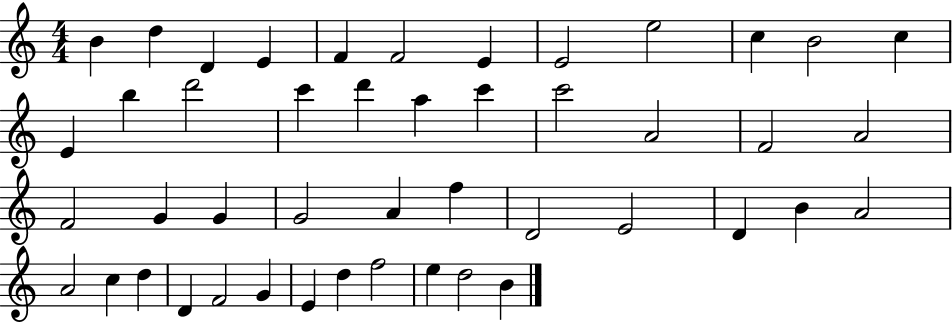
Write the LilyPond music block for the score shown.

{
  \clef treble
  \numericTimeSignature
  \time 4/4
  \key c \major
  b'4 d''4 d'4 e'4 | f'4 f'2 e'4 | e'2 e''2 | c''4 b'2 c''4 | \break e'4 b''4 d'''2 | c'''4 d'''4 a''4 c'''4 | c'''2 a'2 | f'2 a'2 | \break f'2 g'4 g'4 | g'2 a'4 f''4 | d'2 e'2 | d'4 b'4 a'2 | \break a'2 c''4 d''4 | d'4 f'2 g'4 | e'4 d''4 f''2 | e''4 d''2 b'4 | \break \bar "|."
}